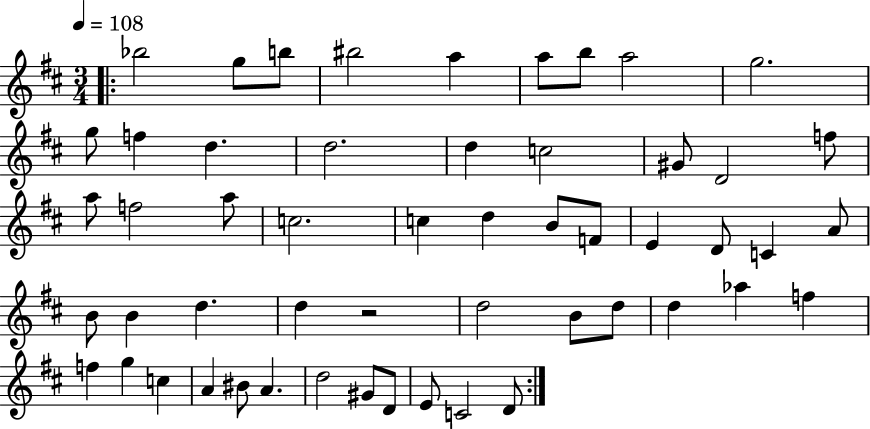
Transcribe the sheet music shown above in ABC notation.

X:1
T:
M:3/4
L:1/8
Q:1/4=108
K:D
|: _b4 g =b | ^b4 a2 | a b a4 | g6 |
g =f2 d3 | d6 | d2 =c4 | ^G D4 =f |
a =f4 a | =c6 | =c2 d2 B =F | E2 D =C2 A |
B B2 d3 | d2 z4 | d4 B d | d2 _a2 =f2 |
=f2 g2 =c2 | A2 ^B A3 | d4 ^G D | E =C4 D :|